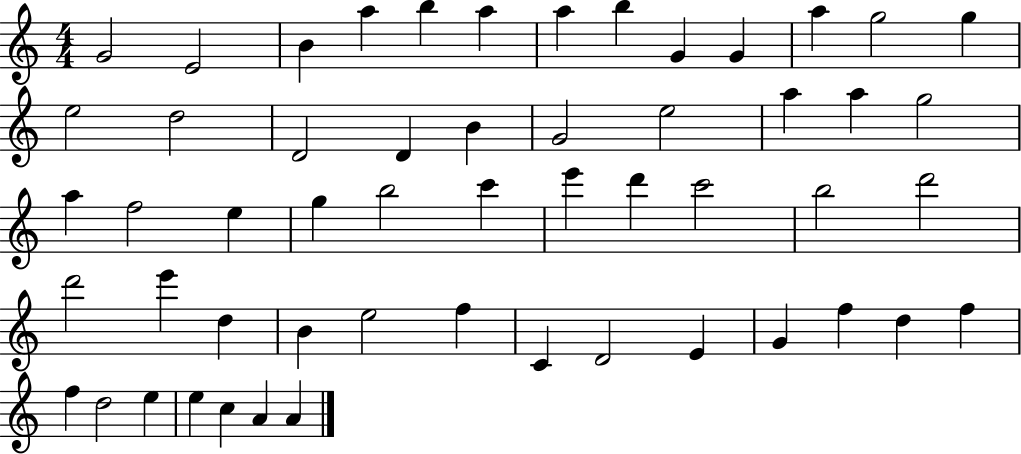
X:1
T:
M:4/4
L:1/8
K:C
G4 E4 | B2 a2 b2 a2 | a2 b2 G2 G2 | a2 g4 g2 |
e4 d4 | D4 D2 B2 | G4 e4 | a2 a2 g4 |
a2 f4 e2 | g2 b4 c'2 | e'2 d'2 c'4 | b4 d'4 |
d'4 e'2 d2 | B2 e4 f2 | C2 D4 E2 | G2 f2 d2 f2 |
f2 d4 e2 | e2 c2 A2 A2 |]